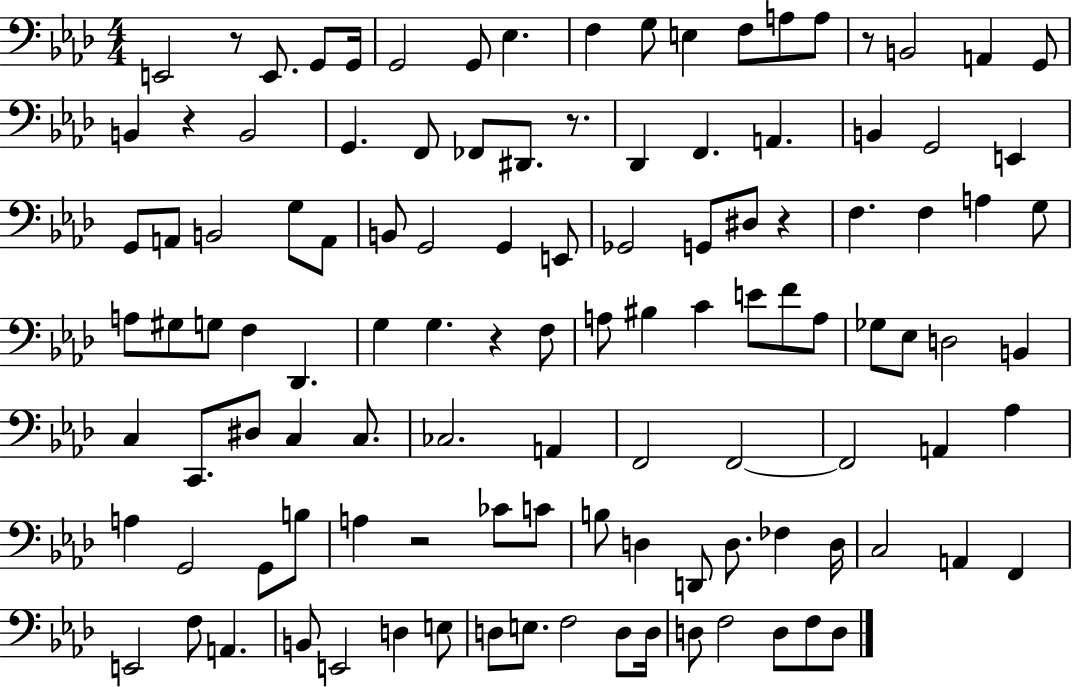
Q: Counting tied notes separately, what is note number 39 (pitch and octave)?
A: G2